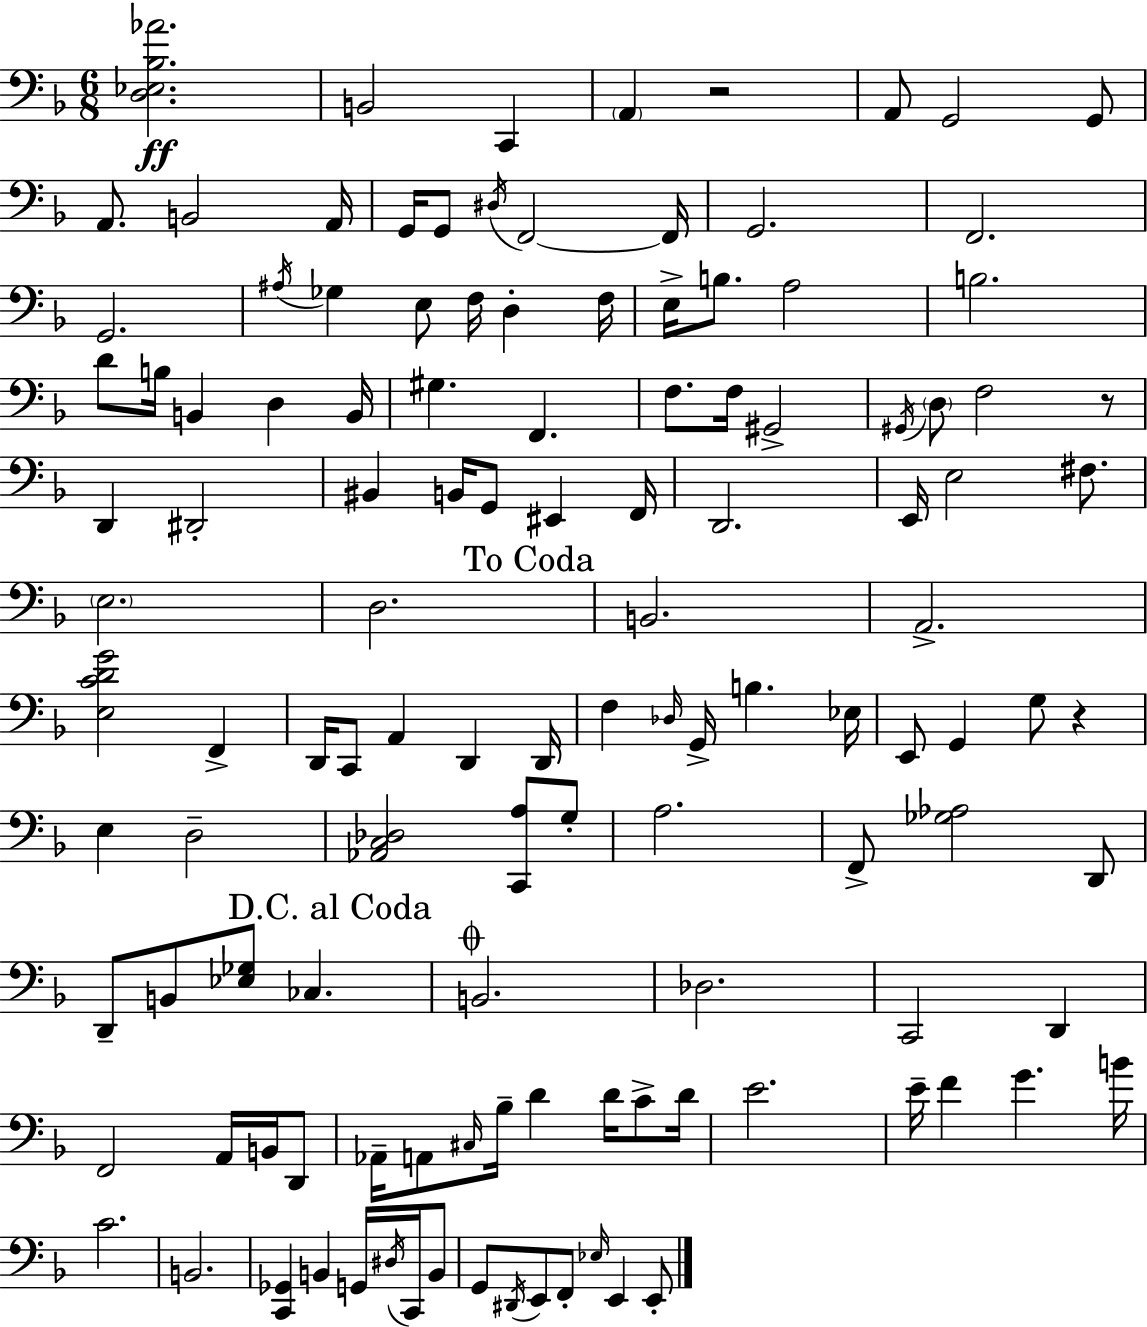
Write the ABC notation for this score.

X:1
T:
M:6/8
L:1/8
K:F clef=bass
!ff![D,_E,B,_A]6 | =B,,4 C,,2 | A,,2 z4 | A,, G,,4 G,, |
A,,3/2 =B,,4 A,,/2 | G,,/2 G,, {/^D,/2} F,,4- F,,/2 | G,,6 | F,,6 |
G,,6 | {/^A,/2} _G,2 E, F,/2 .D,2 F,/2 | !accent!E,/2 =B,3/2 A,4 | =B,6 |
D =B,/2 =B,,2 D,2 =B,,/2 | ^G,3 F,,3 | F,3/2 F,/2 !accent!^G,,4 | {/^G,,/2} D, F,4 z |
D,,2 .^D,,4 | ^B,,2 =B,,/2 G,, ^E,,2 F,,/2 | D,,6 | E,,/2 E,4 ^F,3/2 |
E,6 | D,6 "^To Coda"| =B,,6 | !accent!A,,6 |
[E,CDG]4 !accent!F,,2 | D,,/2 C,, A,,2 D,,2 D,,/2 | F,2 {_D,/2} !accent!G,,/2 =B,3 _E,/2 | E,, G,,2 G, z2 |
E,2 !tenuto!D,4 | [_A,,C,_D,]4 [C,,=A,] .G, | A,6 | !accent!F,, [_G,_A,]4 D,, |
!tenuto!D,, =B,, [_E,_G,] _C,3 "^D.C. al Coda"| !coda!=B,,6 | _D,6 | C,,4 D,,2 |
F,,4 A,,/2 =B,,/2 D,, | !tenuto!_A,,/2 =A,, {^C,/2} !tenuto!B,/2 D2 D/2 !accent!=C D/2 | E6 | !tenuto!E/2 F2 G3 =B/2 |
C6 | =B,,6 | [C,,_G,,]2 =B,,2 =G,,/2 {/^D,/2} C,,/2 =B,, | G,, {/^D,,/2} E,, .F,, {_E,/2} =E,,2 .=E,, |]